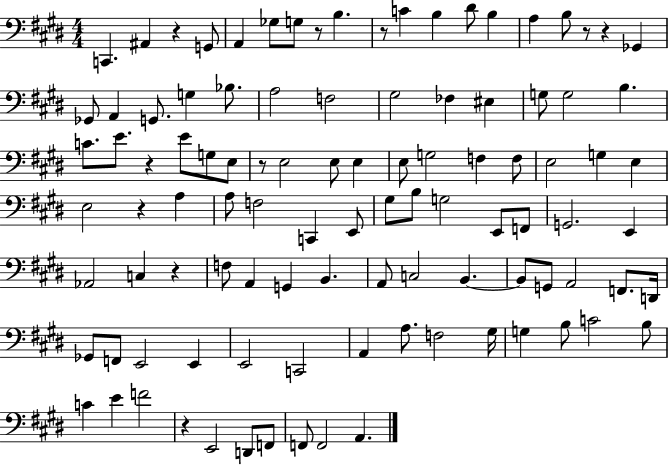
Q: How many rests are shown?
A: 10